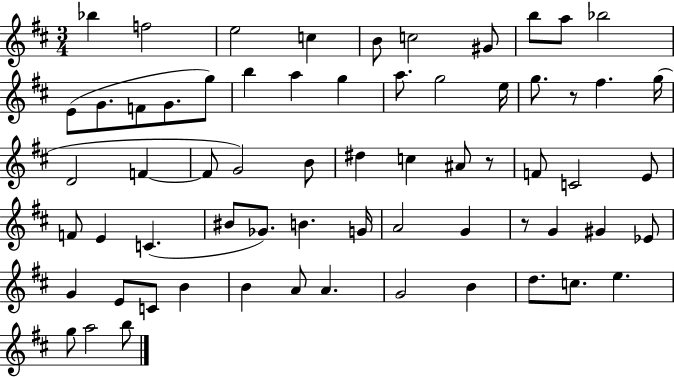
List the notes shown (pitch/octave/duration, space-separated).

Bb5/q F5/h E5/h C5/q B4/e C5/h G#4/e B5/e A5/e Bb5/h E4/e G4/e. F4/e G4/e. G5/e B5/q A5/q G5/q A5/e. G5/h E5/s G5/e. R/e F#5/q. G5/s D4/h F4/q F4/e G4/h B4/e D#5/q C5/q A#4/e R/e F4/e C4/h E4/e F4/e E4/q C4/q. B#4/e Gb4/e. B4/q. G4/s A4/h G4/q R/e G4/q G#4/q Eb4/e G4/q E4/e C4/e B4/q B4/q A4/e A4/q. G4/h B4/q D5/e. C5/e. E5/q. G5/e A5/h B5/e